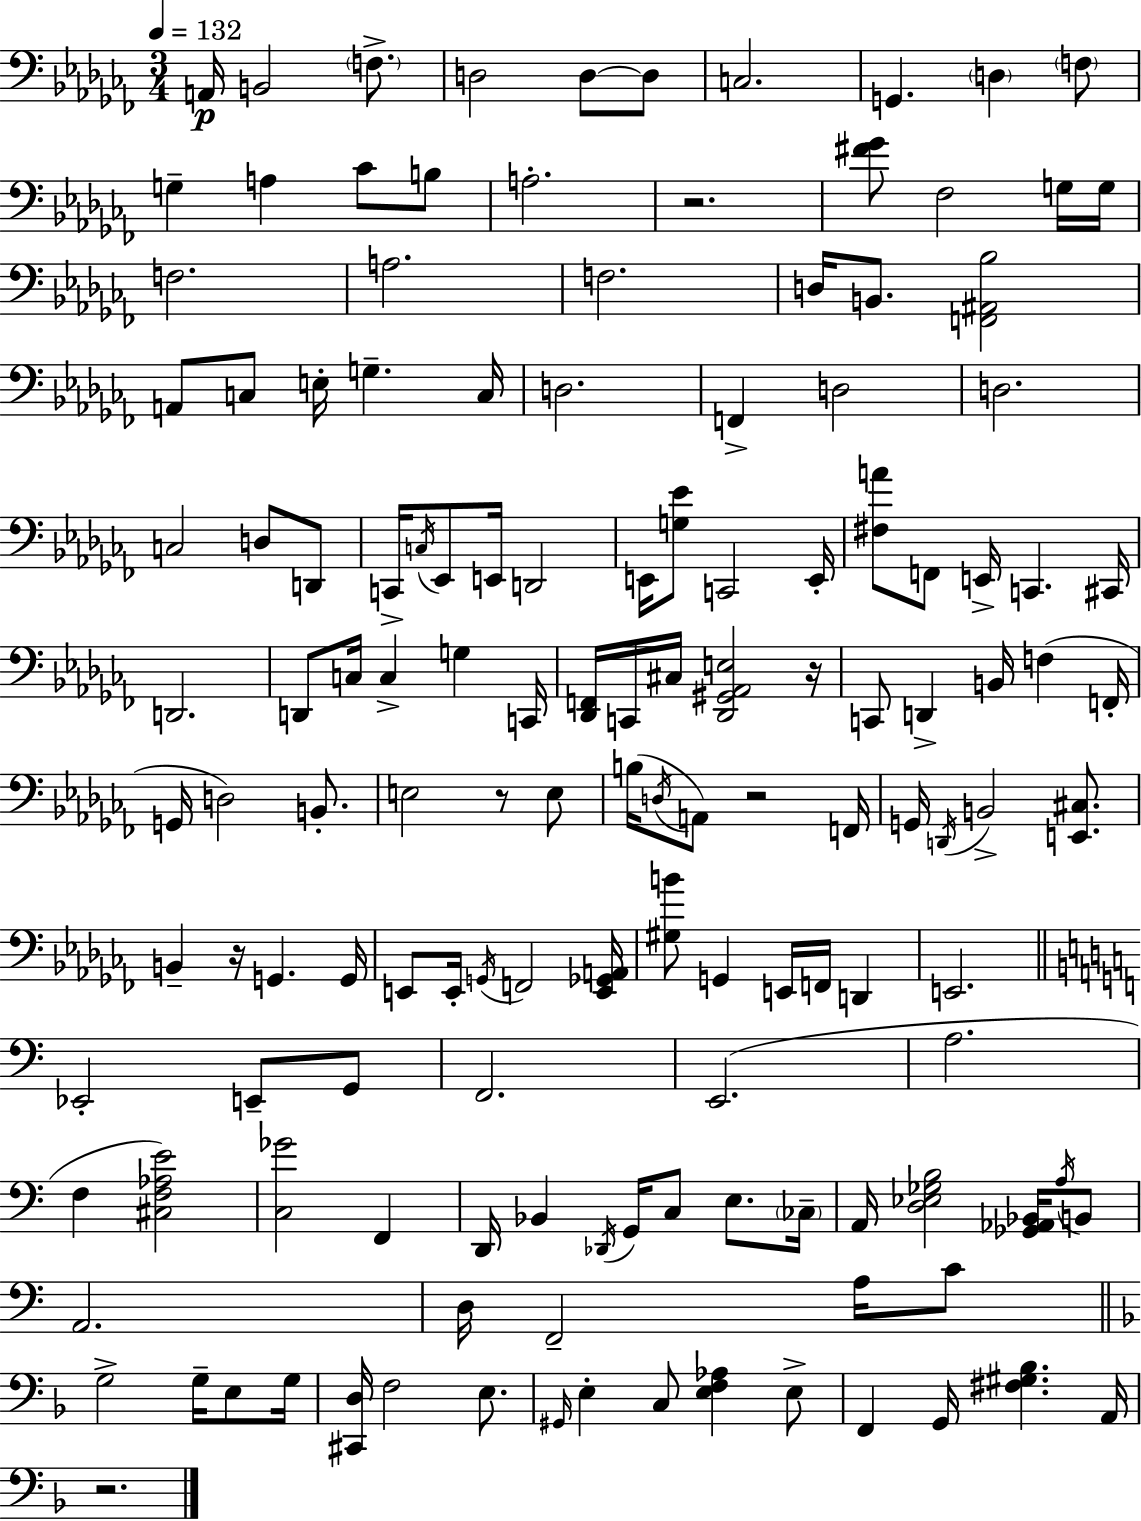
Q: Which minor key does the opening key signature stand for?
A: Ab minor